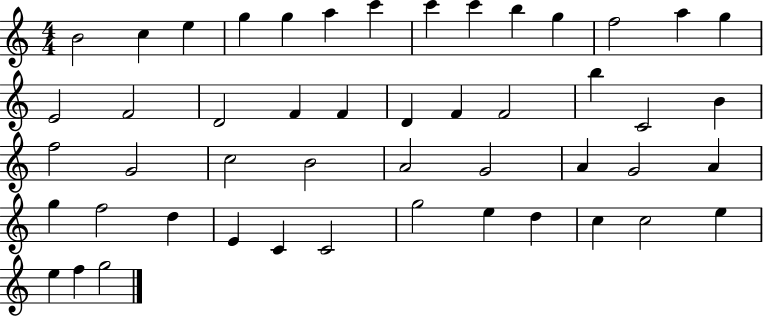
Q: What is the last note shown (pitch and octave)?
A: G5